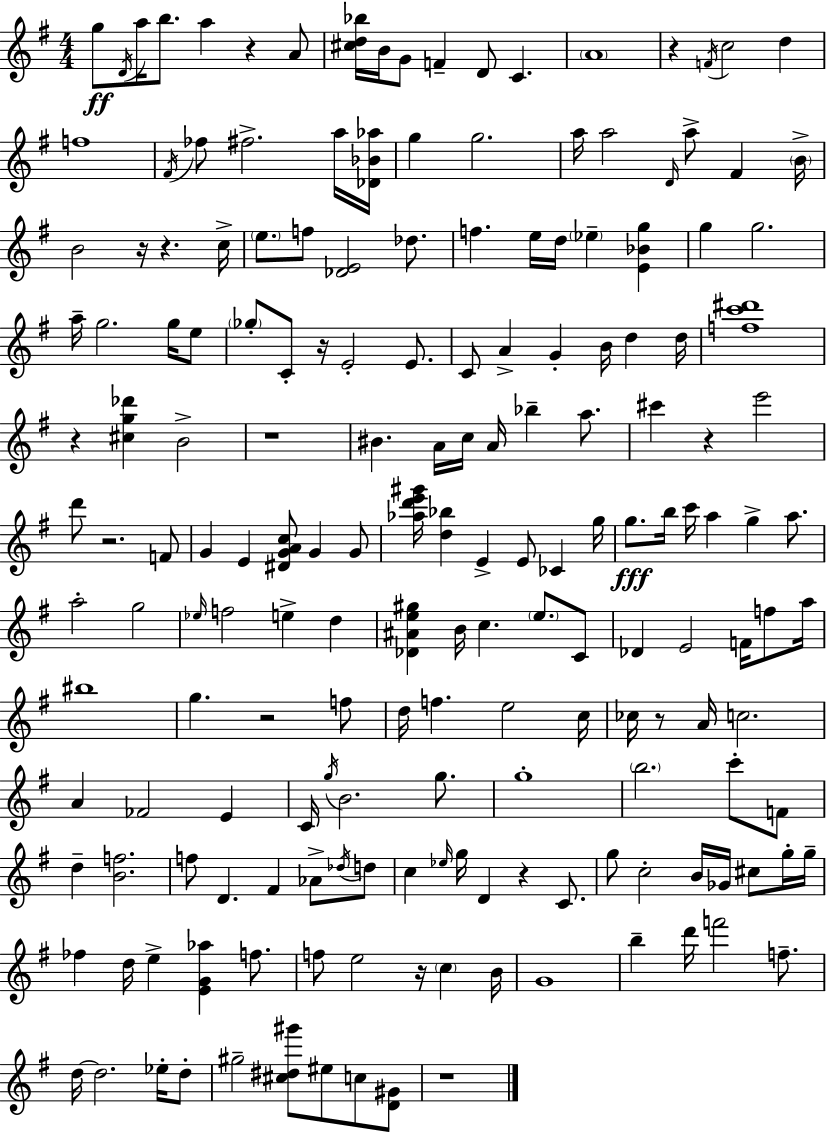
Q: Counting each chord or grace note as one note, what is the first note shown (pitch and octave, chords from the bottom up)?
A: G5